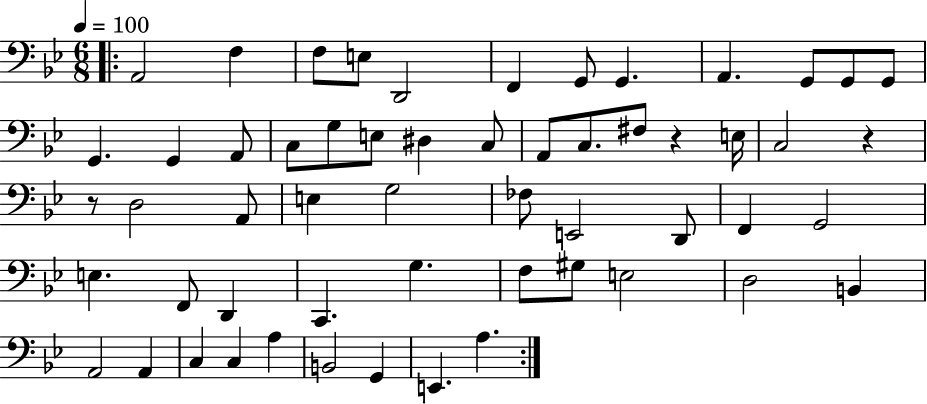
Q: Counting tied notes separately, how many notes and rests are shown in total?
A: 56